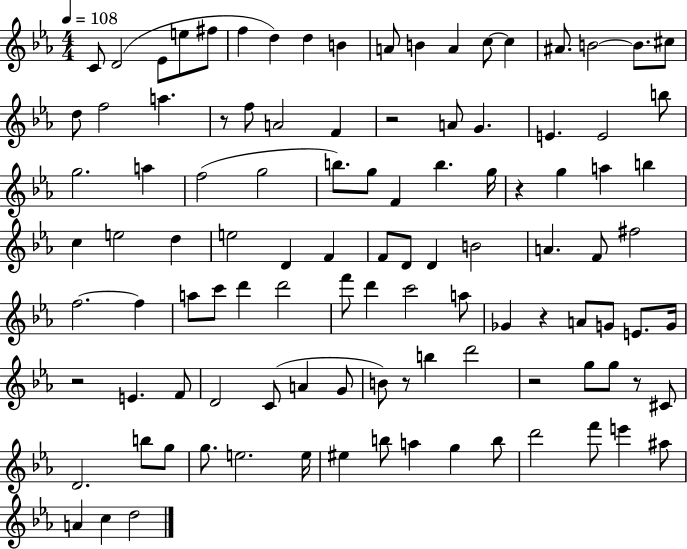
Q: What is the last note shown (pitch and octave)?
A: D5